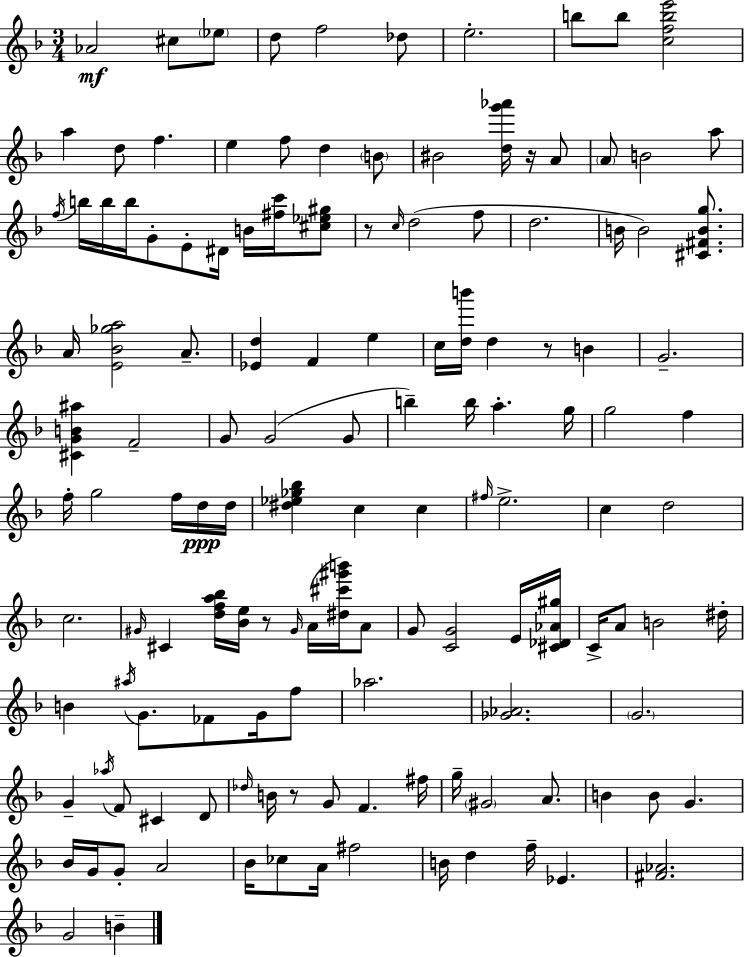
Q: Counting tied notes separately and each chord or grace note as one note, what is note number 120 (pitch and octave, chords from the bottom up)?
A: A4